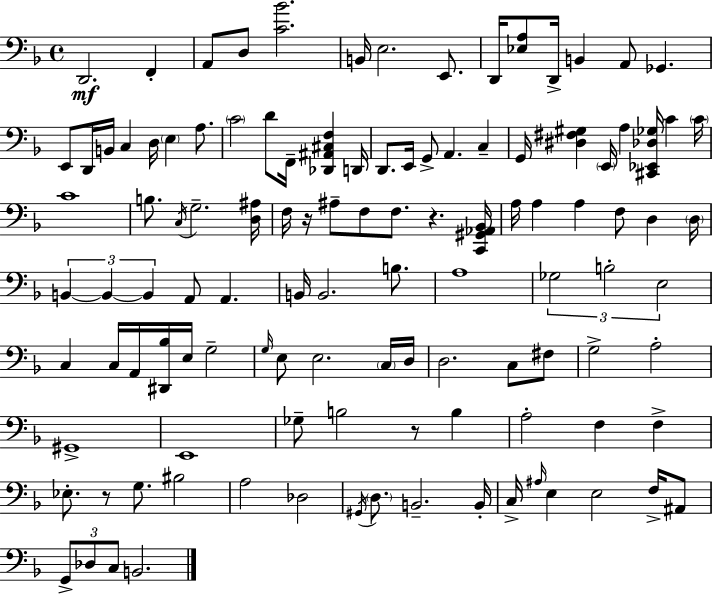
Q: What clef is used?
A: bass